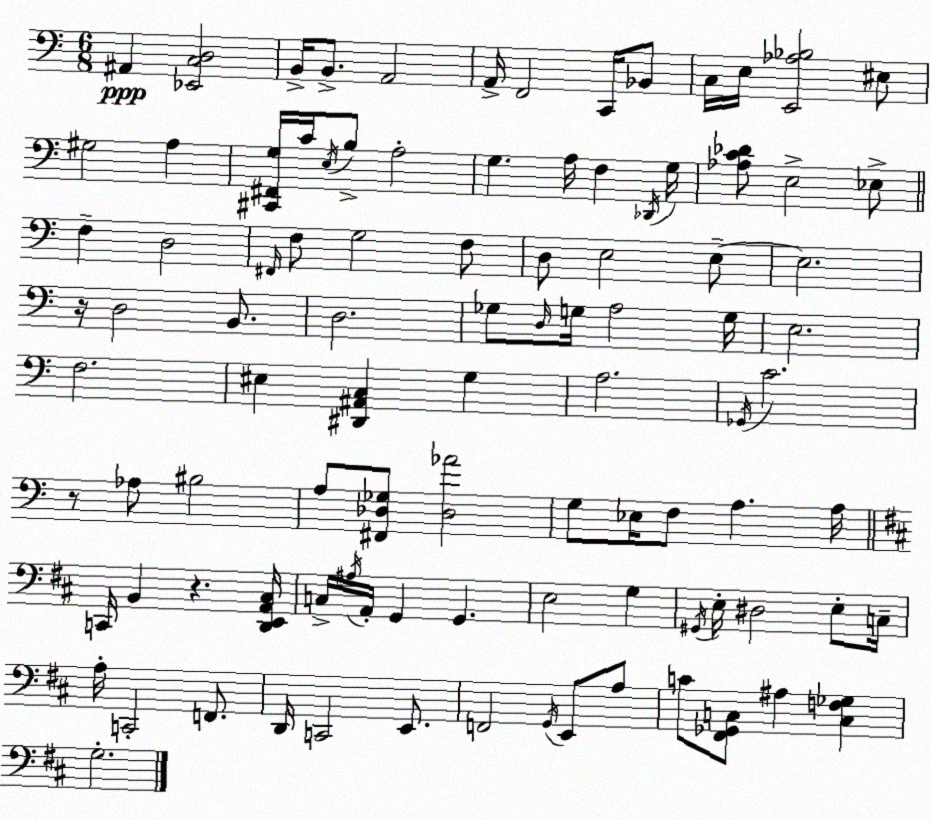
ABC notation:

X:1
T:
M:6/8
L:1/8
K:Am clef=bass
!ppp!^A,,2 [_E,,C,D,]4 | !accent!B,,/2 !accent!B,,3/2 A,,4 | !accent!A,,/2 F,,4 C,,/2 _B,, | C,/2 E,/2 [E,,_A,_B,]4 ^E, |
^G,4 A,2 | [^C,,^F,,G,]/2 =C/2 {/E,/2} !accent!B, .A,4 | G,3 A,/2 F,2 {/_D,,/2} G,/2 | [_A,C_D] !accent!E,4 !accent!_E, ||
K:C clef=bass
!tenuto!F,2 D,4 | {^F,,/2} =F, G,4 =F, | D, E,4 !tenuto!E,- | E,6 |
z/2 D,4 B,,3/2 | D,6 | _G, {D,/2} =G,/2 A,4 =G,/2 | E,6 |
F,6 | ^E,2 [^D,,^A,,C,]2 G,2 | A,6 | {/_G,,/2} C6 |
z _A, ^B,4 | A, [^F,,_D,_G,] [_D,_A]4 | G, _E,/2 F, A,3 A,/2 ||
K:Bm clef=bass
=C,,/2 B,,2 z3 [D,,E,,A,,^C,]/2 | !accent!=C,/2 {/^A,/2} .=A,,/2 G,,2 G,,3 | E,4 G,2 | {/^G,,/2} .E,/2 ^D,4 .E, !tenuto!=C,/2 |
.A,/2 .=C,,4 =F,,3/2 | D,,/2 =C,,4 E,,3/2 | =F,,4 {/G,,/2} E,, A, | =C [F,,_G,,=C,] ^A,2 [=C,=F,_G,]2 |
.G,6 |]